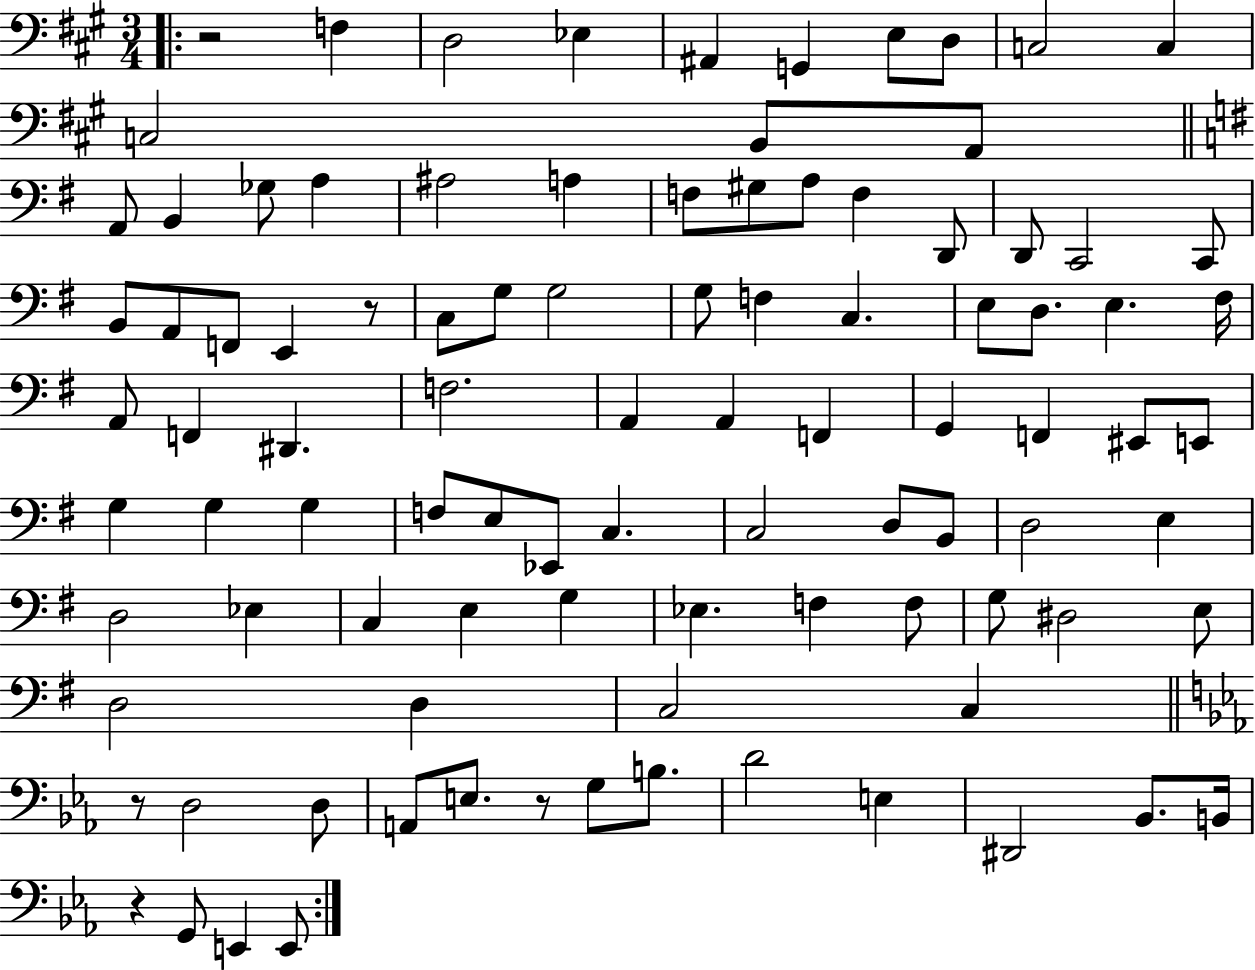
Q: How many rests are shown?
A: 5